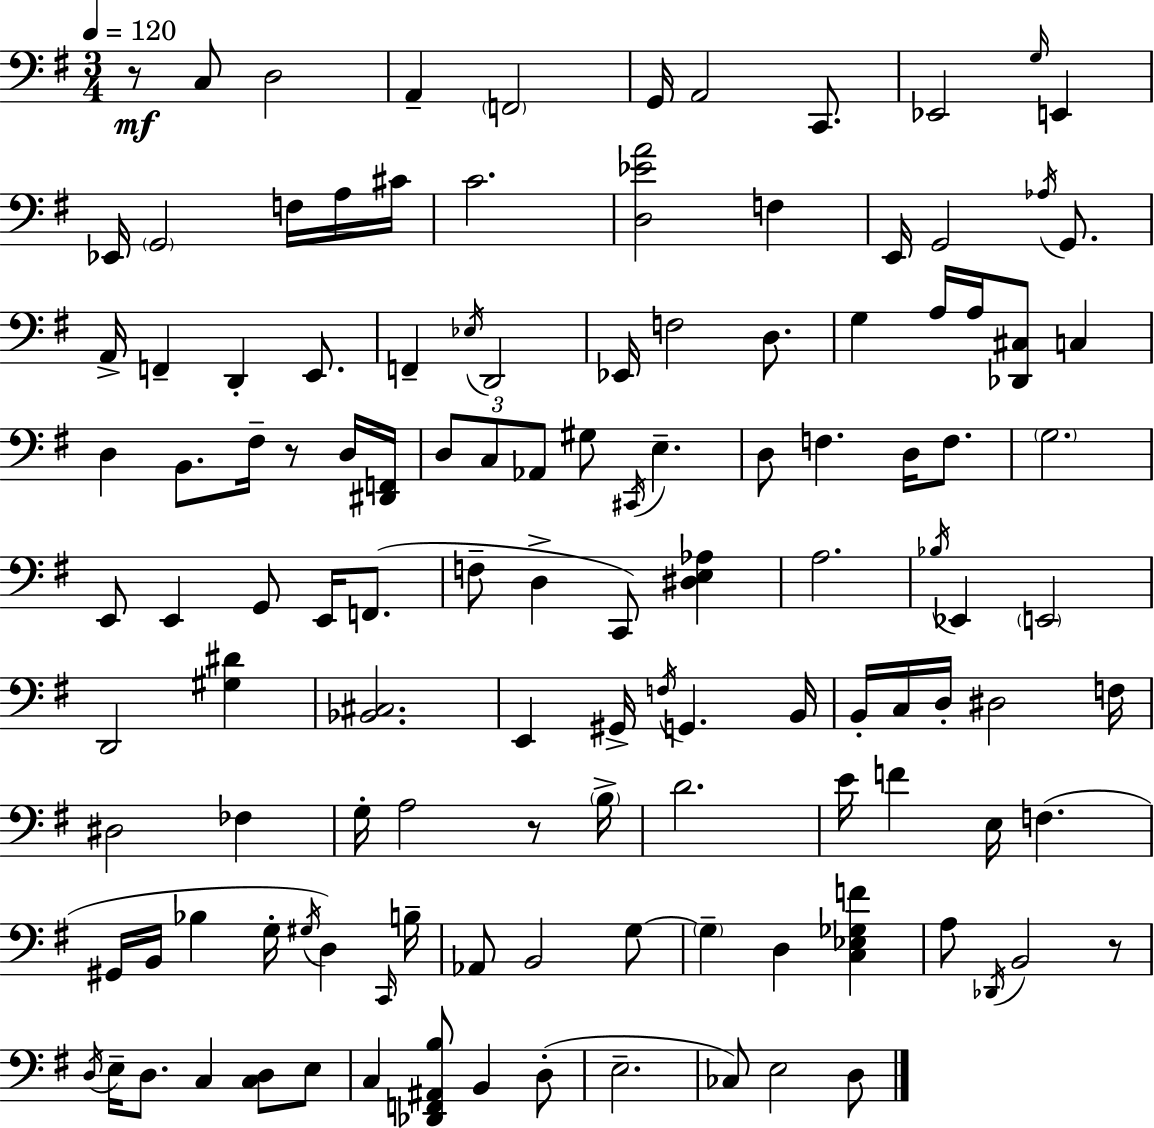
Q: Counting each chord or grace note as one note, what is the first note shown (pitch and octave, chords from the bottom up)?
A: C3